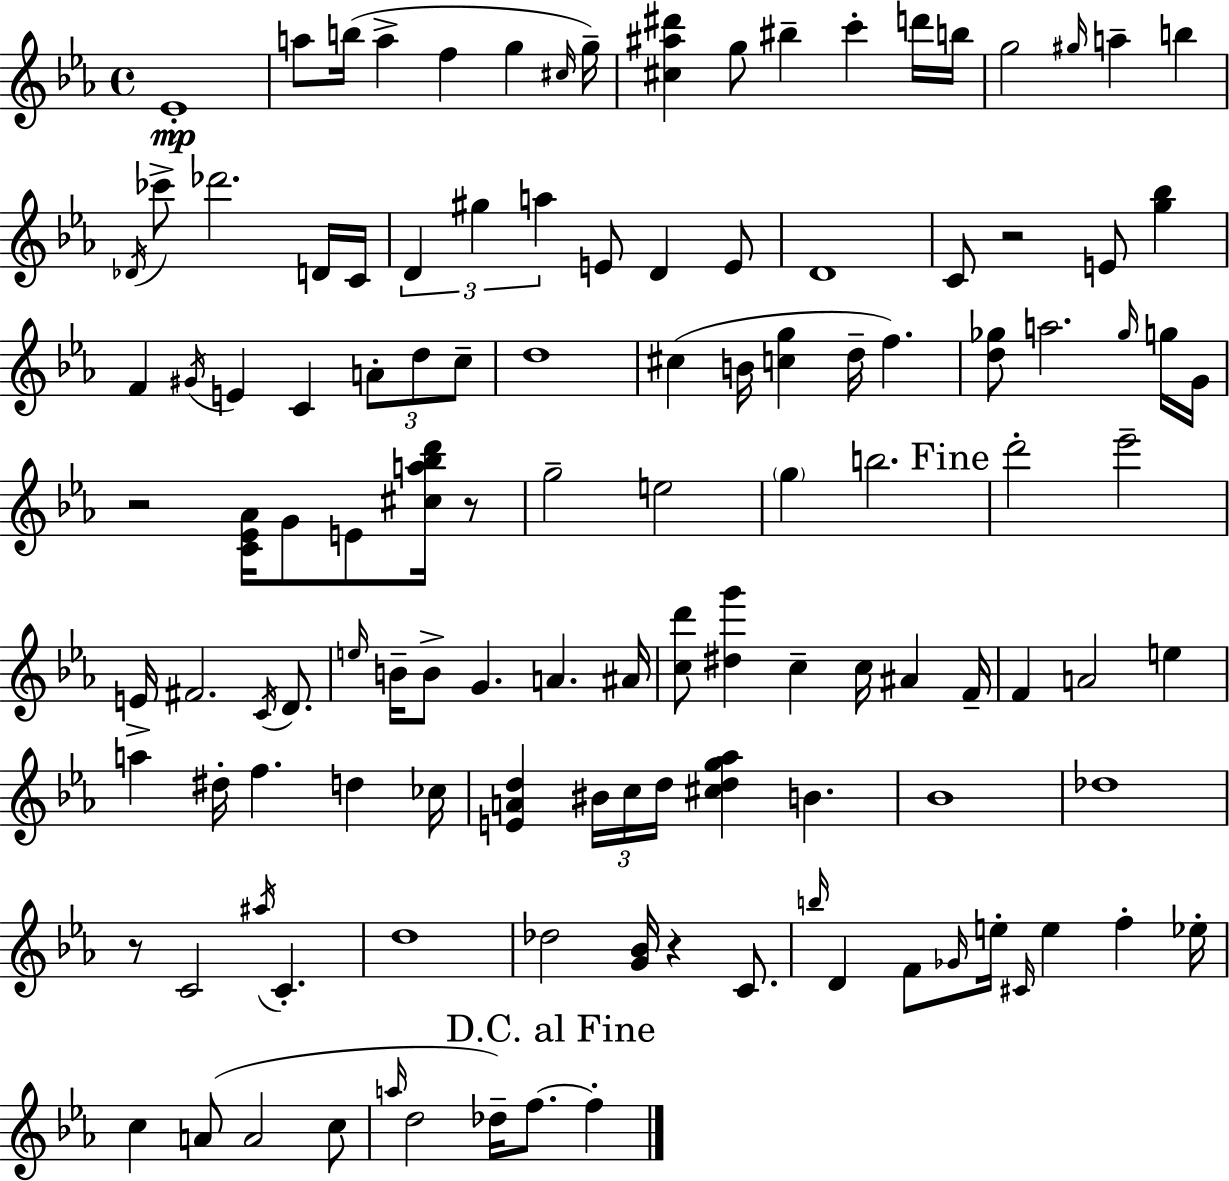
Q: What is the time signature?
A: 4/4